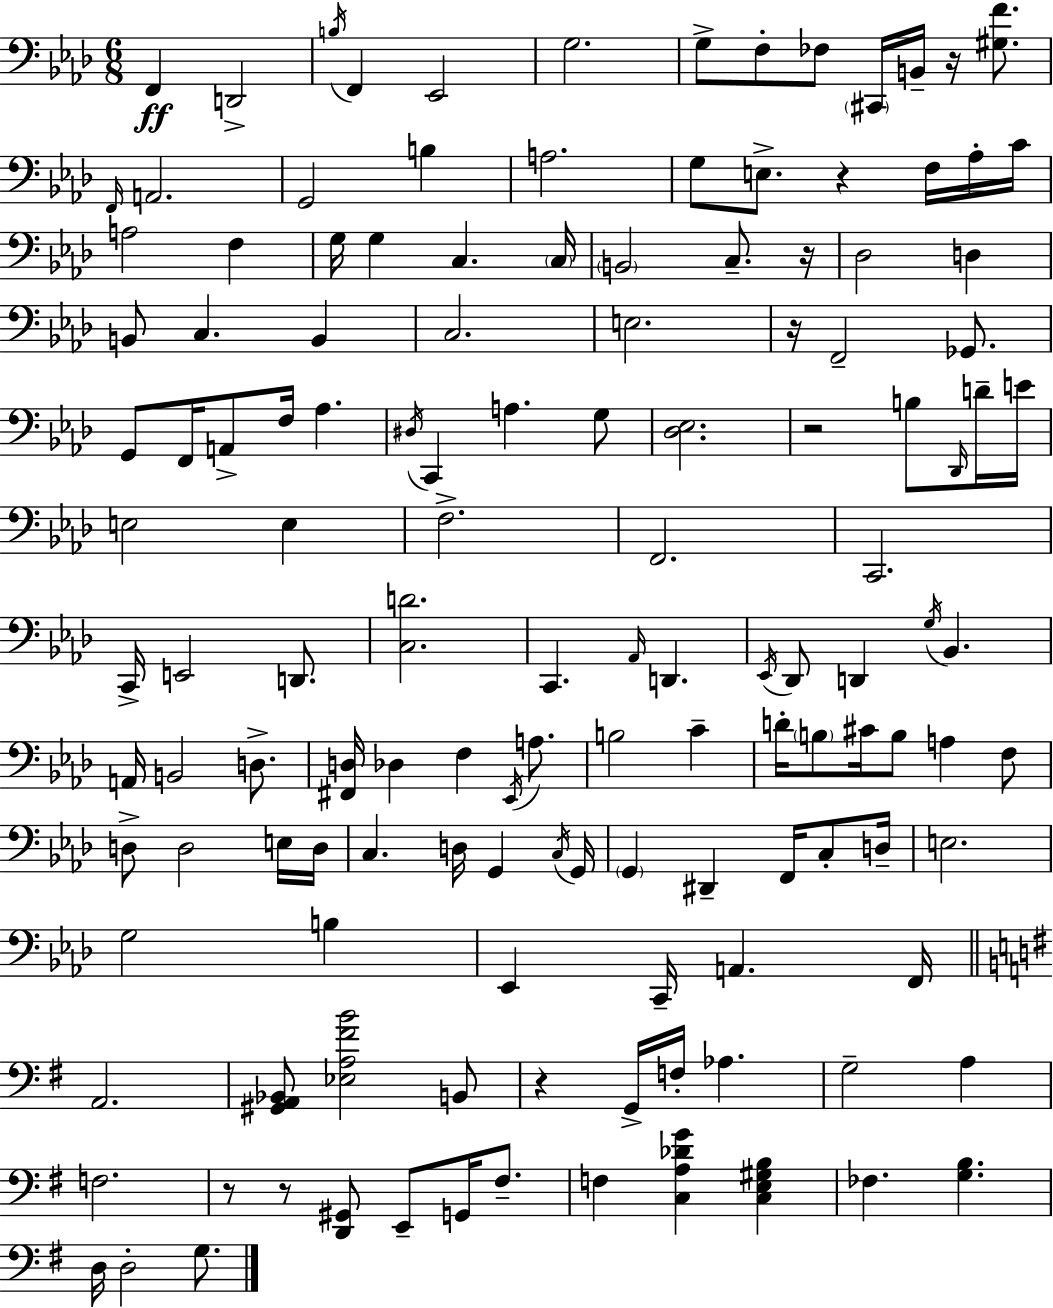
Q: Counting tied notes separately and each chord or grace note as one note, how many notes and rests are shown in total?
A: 137